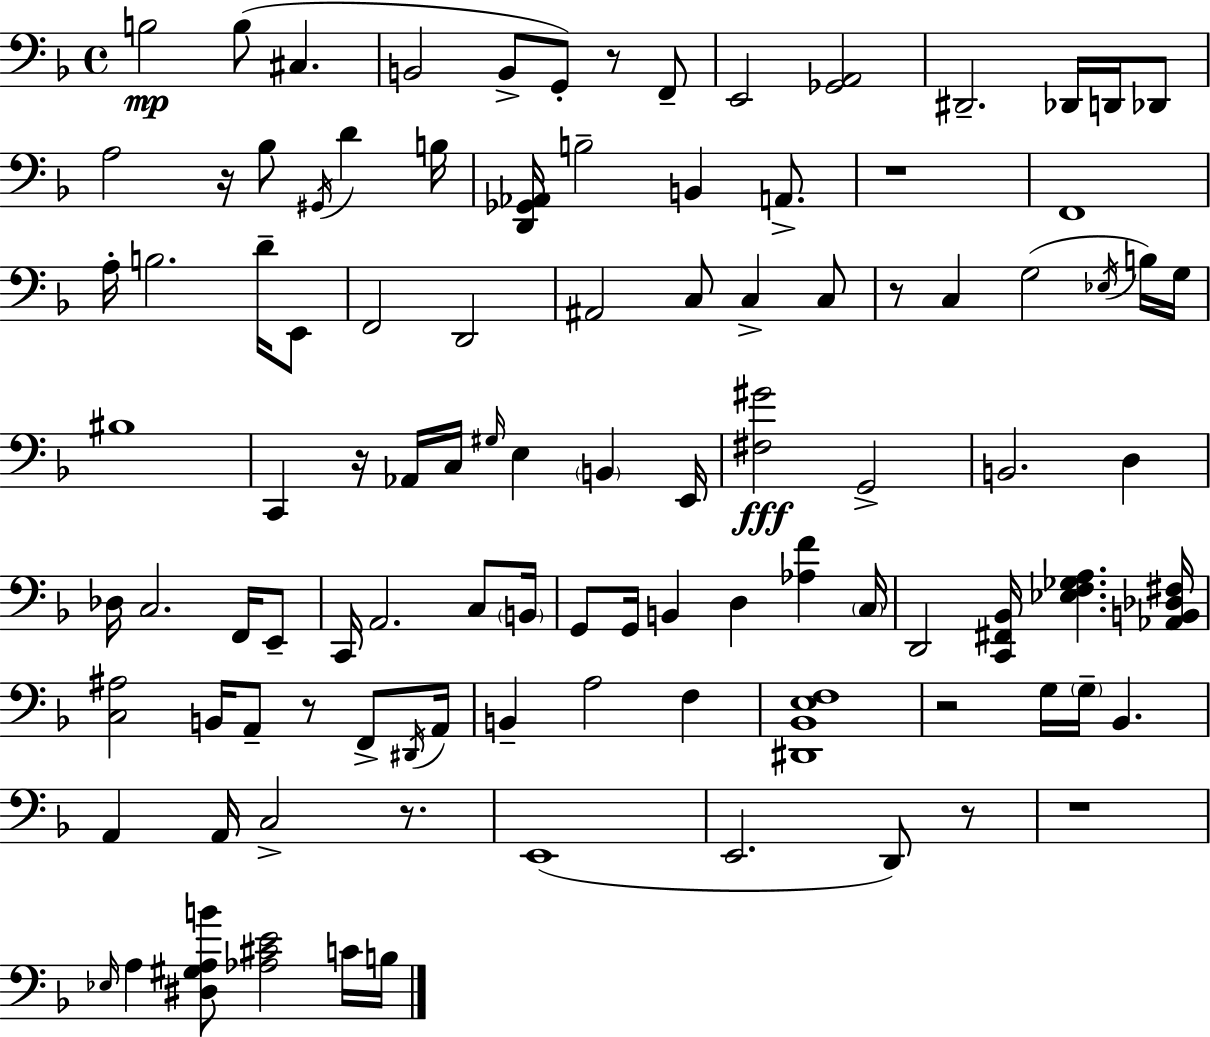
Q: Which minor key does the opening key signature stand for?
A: D minor